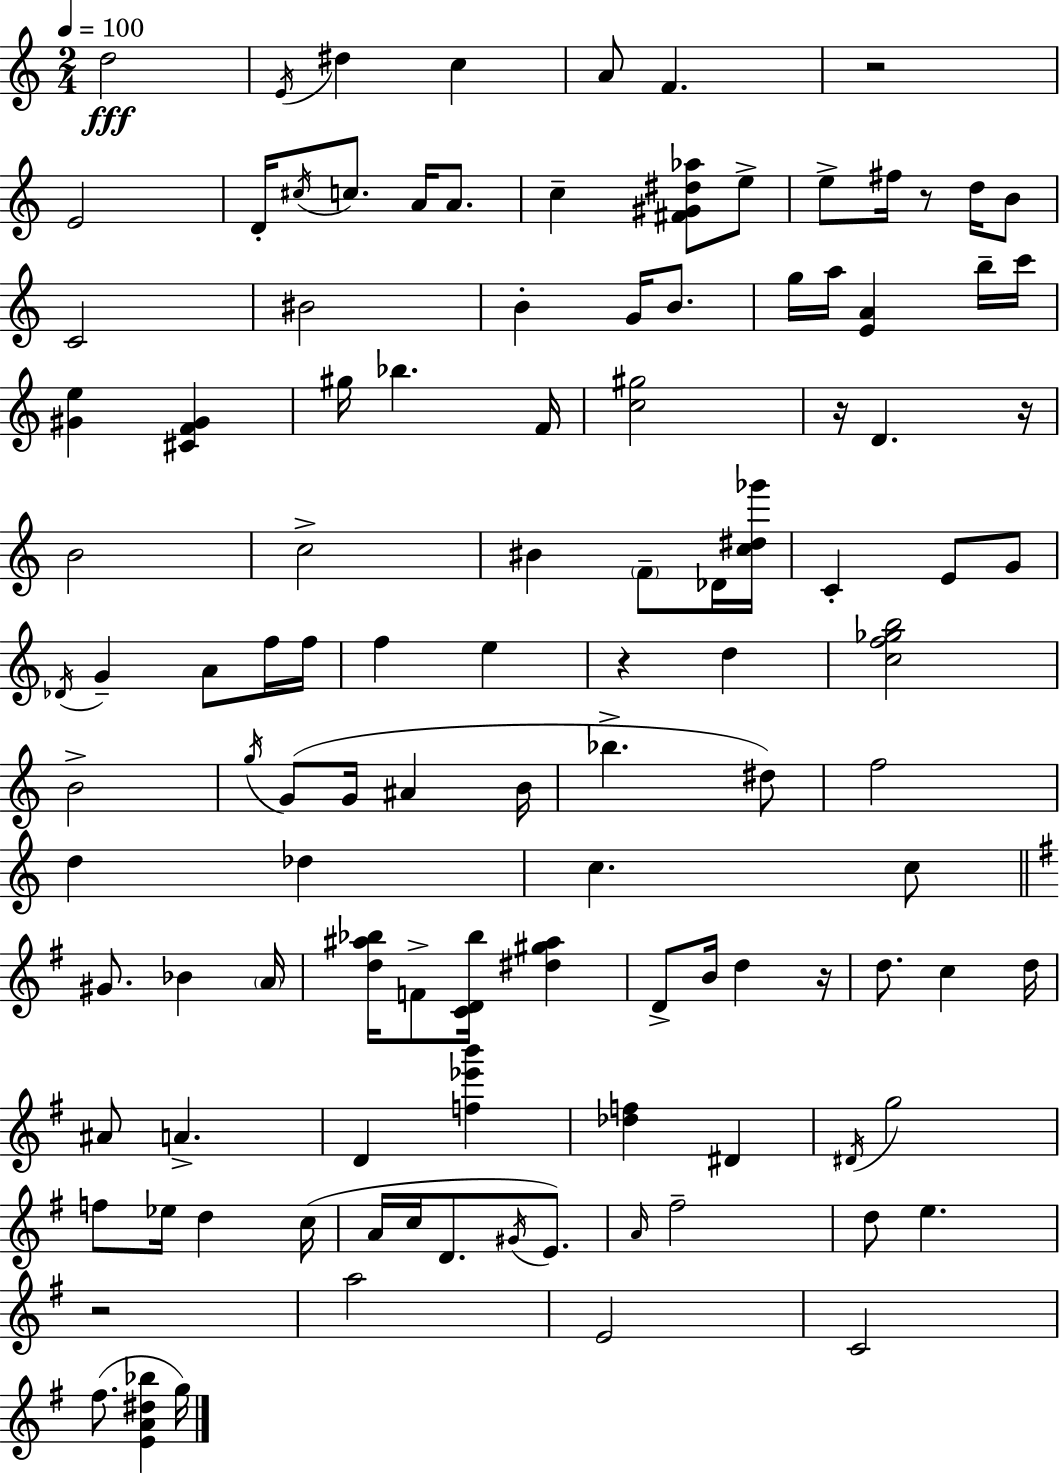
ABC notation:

X:1
T:
M:2/4
L:1/8
Q:1/4=100
K:C
!fff!d4 | {/E/2} ^d2 c2 | A F3 | z4 |
E4 | .D/2 {/^c/2} =c3/2 A/2 A3/2 | !tenuto!c2 [^F^G^d_a] !accent!e | !accent!e ^f/2 z d/2 B |
C4 | ^B4 | .B2 G/2 B3/2 | g/2 a/2 [EA]2 !tenuto!b/2 c'/2 |
[^Ge]2 [^CF^G]2 | ^g/2 _b3 F/2 | [c^g]4 | z/2 D3 z/2 |
B4 | !accent!c4 | ^B2 !tenuto!F _D/2 [c^d_g']/2 | .C2 E G |
{/_D/2} !tenuto!G2 A f/2 f/2 | f2 e2 | z2 d2 | [cf_gb]4 |
!accent!B4 | {/g/2} (G G/2 ^A2 B/2 | !accent!_b3 ^d) | f4 |
d2 _d2 | c3 c ||
K:Em
^G3/2 _B2 A/2 | [d^a_b]/2 !accent!=F [CD_b]/2 [^d^g^a]2 | !accent!D B/2 d2 z/2 | d3/2 c2 d/2 |
^A !accent!=A3 | D2 [=f_e'b']2 | [_d=f]2 ^D2 | {/^D/2} g4 |
=f _e/2 d2 (c/2 | A/2 c/2 D3/2 {/^G/2} E3/2) | {A/2} !tenuto!f4 | d e3 |
z4 | a4 | E4 | C4 |
(f3/2 [EA^d_b]2 g/2) |]